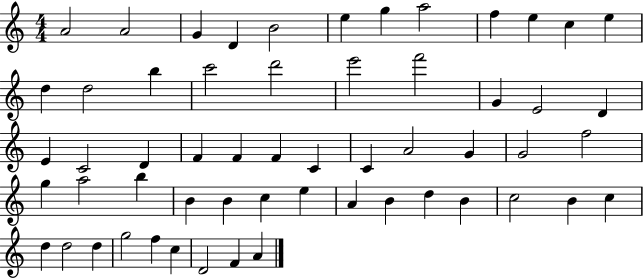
X:1
T:
M:4/4
L:1/8
K:C
A4 A4 | G2 D2 B4 | e2 g2 a4 | f2 e2 c2 e2 |
d2 d4 b2 | c'4 d'4 | e'4 f'4 | G2 E4 D2 |
E2 C4 D2 | F2 F2 F2 C2 | C2 A4 G2 | G4 f4 |
g2 a4 b2 | B2 B2 c2 e2 | A2 B2 d2 B2 | c4 B2 c2 |
d2 d4 d2 | g4 f2 c2 | D4 F2 A2 |]